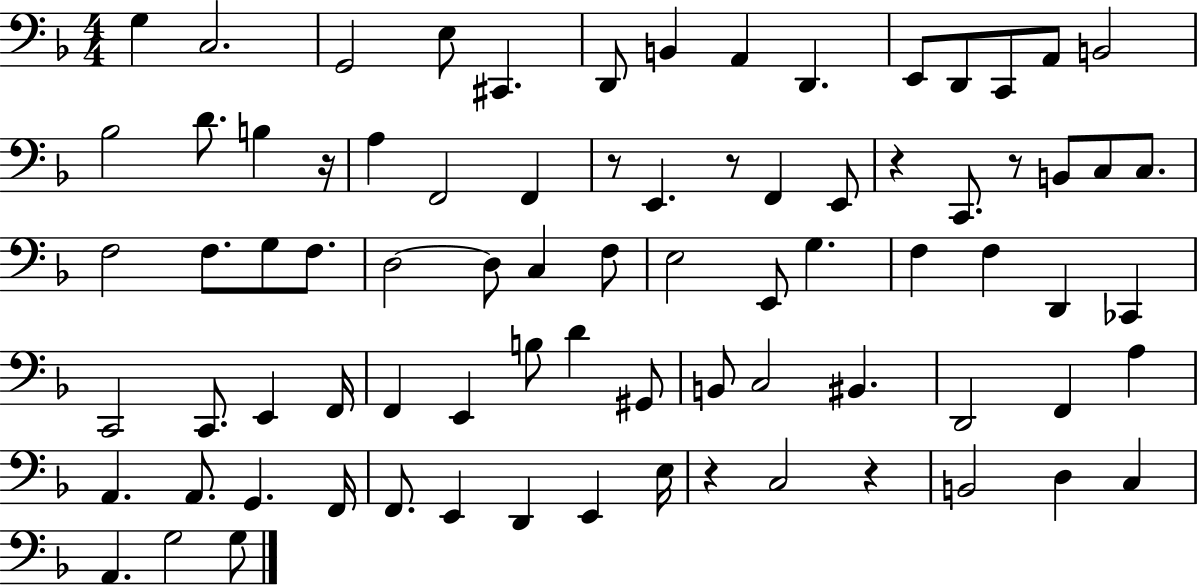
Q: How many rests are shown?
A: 7